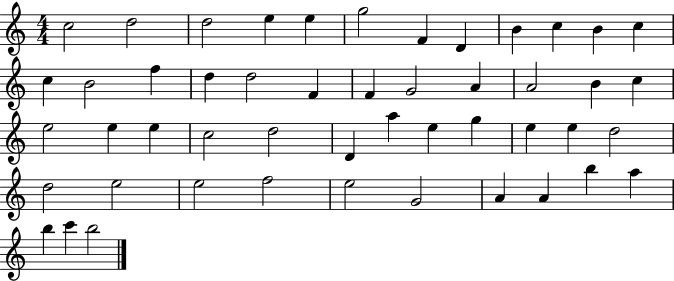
{
  \clef treble
  \numericTimeSignature
  \time 4/4
  \key c \major
  c''2 d''2 | d''2 e''4 e''4 | g''2 f'4 d'4 | b'4 c''4 b'4 c''4 | \break c''4 b'2 f''4 | d''4 d''2 f'4 | f'4 g'2 a'4 | a'2 b'4 c''4 | \break e''2 e''4 e''4 | c''2 d''2 | d'4 a''4 e''4 g''4 | e''4 e''4 d''2 | \break d''2 e''2 | e''2 f''2 | e''2 g'2 | a'4 a'4 b''4 a''4 | \break b''4 c'''4 b''2 | \bar "|."
}